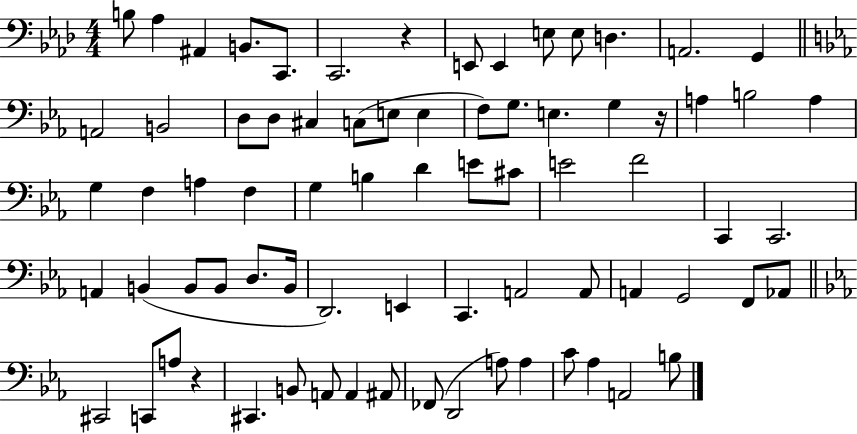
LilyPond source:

{
  \clef bass
  \numericTimeSignature
  \time 4/4
  \key aes \major
  b8 aes4 ais,4 b,8. c,8. | c,2. r4 | e,8 e,4 e8 e8 d4. | a,2. g,4 | \break \bar "||" \break \key ees \major a,2 b,2 | d8 d8 cis4 c8( e8 e4 | f8) g8. e4. g4 r16 | a4 b2 a4 | \break g4 f4 a4 f4 | g4 b4 d'4 e'8 cis'8 | e'2 f'2 | c,4 c,2. | \break a,4 b,4( b,8 b,8 d8. b,16 | d,2.) e,4 | c,4. a,2 a,8 | a,4 g,2 f,8 aes,8 | \break \bar "||" \break \key ees \major cis,2 c,8 a8 r4 | cis,4. b,8 a,8 a,4 ais,8 | fes,8( d,2 a8) a4 | c'8 aes4 a,2 b8 | \break \bar "|."
}